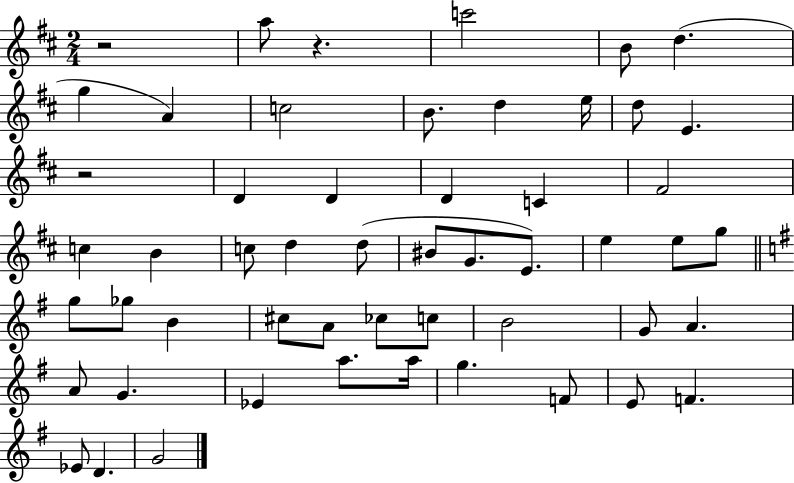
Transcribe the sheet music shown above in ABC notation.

X:1
T:
M:2/4
L:1/8
K:D
z4 | a z3 | =c'4 | B (d3 |
g2 A2) | =c4 | B3/2 d2 e/2 | d E3 |
z4 | D2 D2 | D2 =C2 | F4 |
=c2 B2 | =c d2 (d | ^B G3/2 E3/2) | e2 e g ||
K:G
g _g B2 | ^c A _c =c | B4 | G A3 |
A G3 | _E2 a3/2 a/2 | g3 =F | E =F3 |
_E D3 | G4 |]